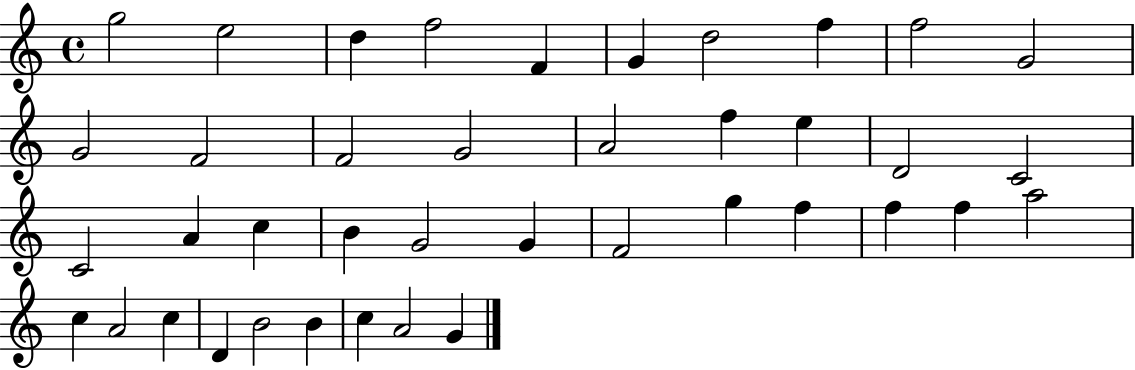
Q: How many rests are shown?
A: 0